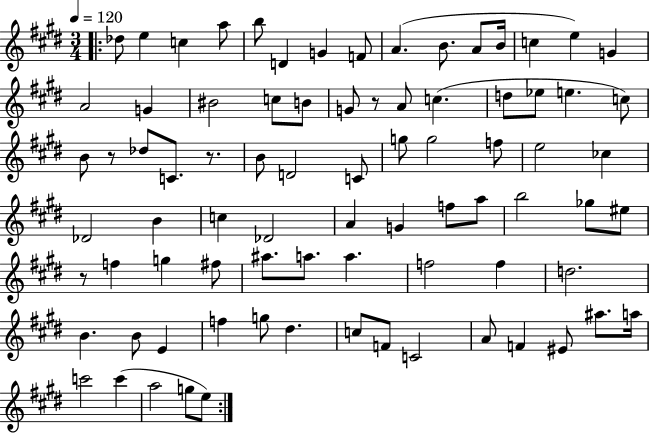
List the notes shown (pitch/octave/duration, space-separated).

Db5/e E5/q C5/q A5/e B5/e D4/q G4/q F4/e A4/q. B4/e. A4/e B4/s C5/q E5/q G4/q A4/h G4/q B#4/h C5/e B4/e G4/e R/e A4/e C5/q. D5/e Eb5/e E5/q. C5/e B4/e R/e Db5/e C4/e. R/e. B4/e D4/h C4/e G5/e G5/h F5/e E5/h Cb5/q Db4/h B4/q C5/q Db4/h A4/q G4/q F5/e A5/e B5/h Gb5/e E#5/e R/e F5/q G5/q F#5/e A#5/e. A5/e. A5/q. F5/h F5/q D5/h. B4/q. B4/e E4/q F5/q G5/e D#5/q. C5/e F4/e C4/h A4/e F4/q E#4/e A#5/e. A5/s C6/h C6/q A5/h G5/e E5/e